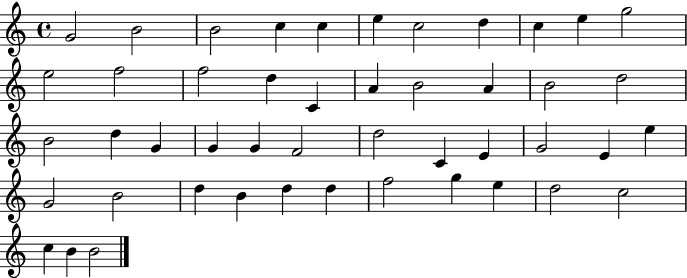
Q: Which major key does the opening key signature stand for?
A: C major